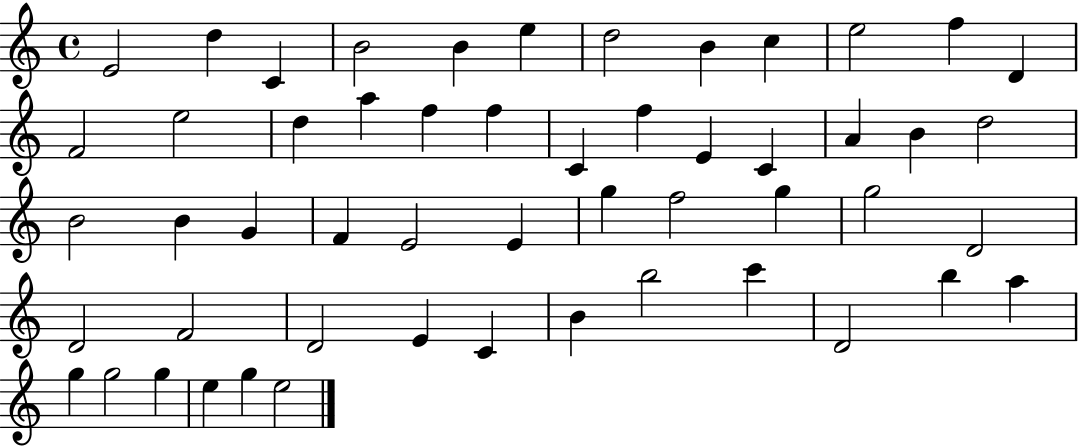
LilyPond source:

{
  \clef treble
  \time 4/4
  \defaultTimeSignature
  \key c \major
  e'2 d''4 c'4 | b'2 b'4 e''4 | d''2 b'4 c''4 | e''2 f''4 d'4 | \break f'2 e''2 | d''4 a''4 f''4 f''4 | c'4 f''4 e'4 c'4 | a'4 b'4 d''2 | \break b'2 b'4 g'4 | f'4 e'2 e'4 | g''4 f''2 g''4 | g''2 d'2 | \break d'2 f'2 | d'2 e'4 c'4 | b'4 b''2 c'''4 | d'2 b''4 a''4 | \break g''4 g''2 g''4 | e''4 g''4 e''2 | \bar "|."
}